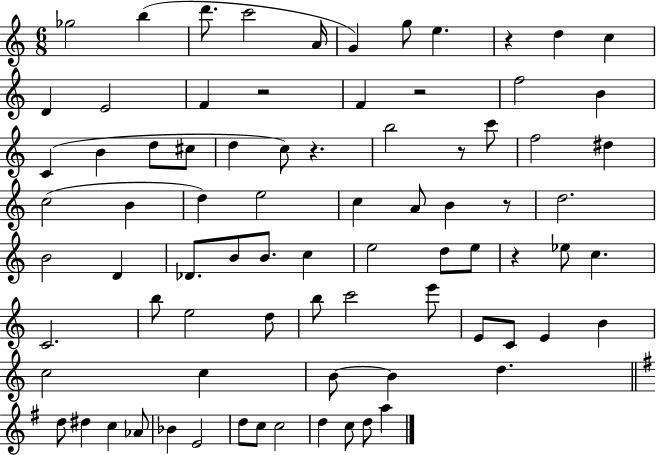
X:1
T:
M:6/8
L:1/8
K:C
_g4 (b2 | d'3/2 c'4 A/2 | G2) g e3 | z2 d2 c2 |
D2 E4 | F2 z4 | F2 z4 | f4 B2 |
(C2 B2 d ^c | d2 c) z3 | b4 z c' | f4 ^d2 |
(c4 B2 | d2) e4 | c2 A B2 z | d6 |
B4 D2 | _D3/2 B B3/2 c2 | e4 d e | z2 _e c3 |
C6 | b e4 d | b c'4 e' | E C E2 B2 |
c4 c2 | B- B2 d3 ||
K:G
d ^d2 c2 _A | _B2 E4 | d c c4 | d2 c d a2 |]